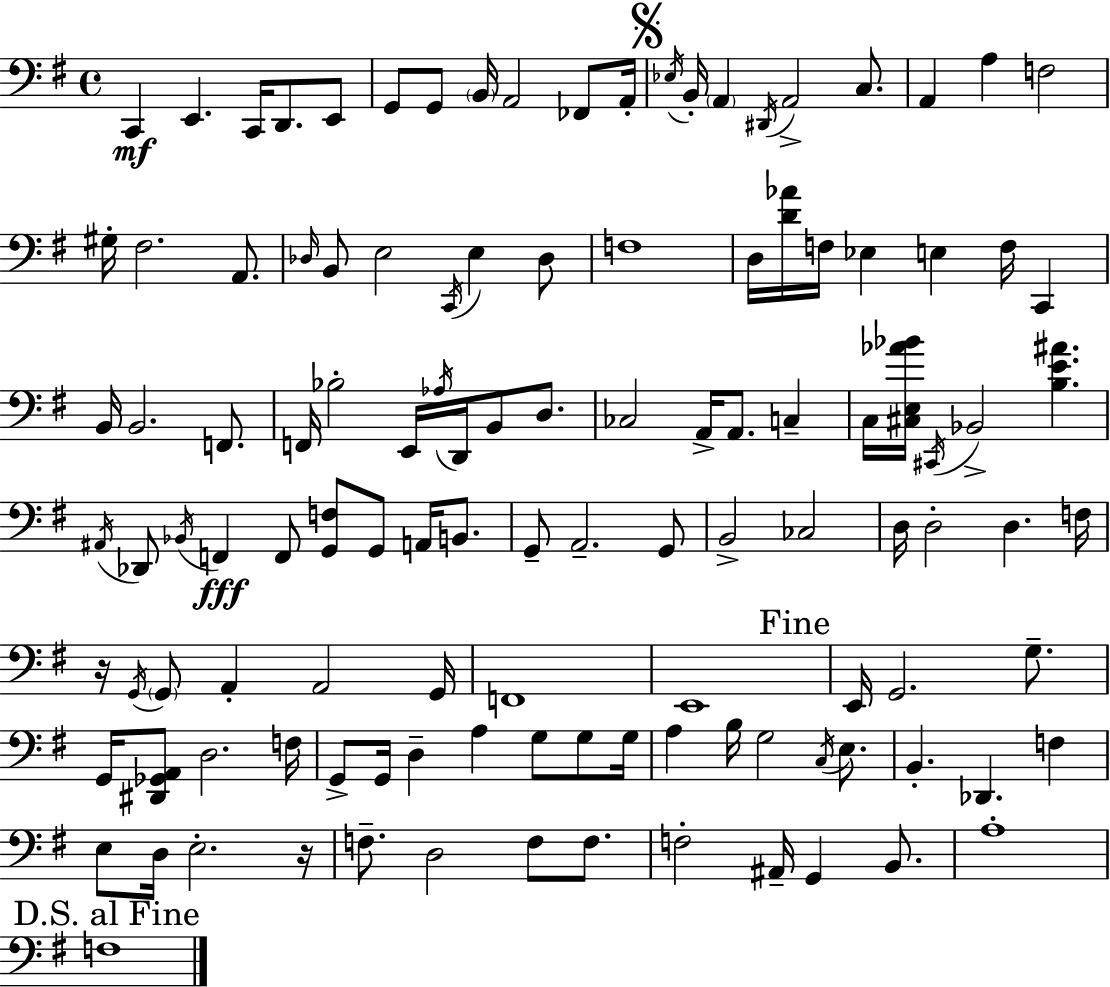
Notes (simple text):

C2/q E2/q. C2/s D2/e. E2/e G2/e G2/e B2/s A2/h Fb2/e A2/s {Eb3/s} B2/s A2/q {D#2/s} A2/h C3/e. A2/q A3/q F3/h G#3/s F#3/h. A2/e. {Db3/s} B2/e E3/h {C2/s} E3/q Db3/e F3/w D3/s [D4,Ab4]/s F3/s Eb3/q E3/q F3/s C2/q B2/s B2/h. F2/e. F2/s Bb3/h E2/s {Ab3/s} D2/s B2/e D3/e. Cb3/h A2/s A2/e. C3/q C3/s [C#3,E3,Ab4,Bb4]/s {C#2/s} Bb2/h [B3,E4,A#4]/q. {A#2/s} Db2/e {Bb2/s} F2/q F2/e [G2,F3]/e G2/e A2/s B2/e. G2/e A2/h. G2/e B2/h Cb3/h D3/s D3/h D3/q. F3/s R/s {G2/s} G2/e A2/q A2/h G2/s F2/w E2/w E2/s G2/h. G3/e. G2/s [D#2,Gb2,A2]/e D3/h. F3/s G2/e G2/s D3/q A3/q G3/e G3/e G3/s A3/q B3/s G3/h {C3/s} E3/e. B2/q. Db2/q. F3/q E3/e D3/s E3/h. R/s F3/e. D3/h F3/e F3/e. F3/h A#2/s G2/q B2/e. A3/w F3/w